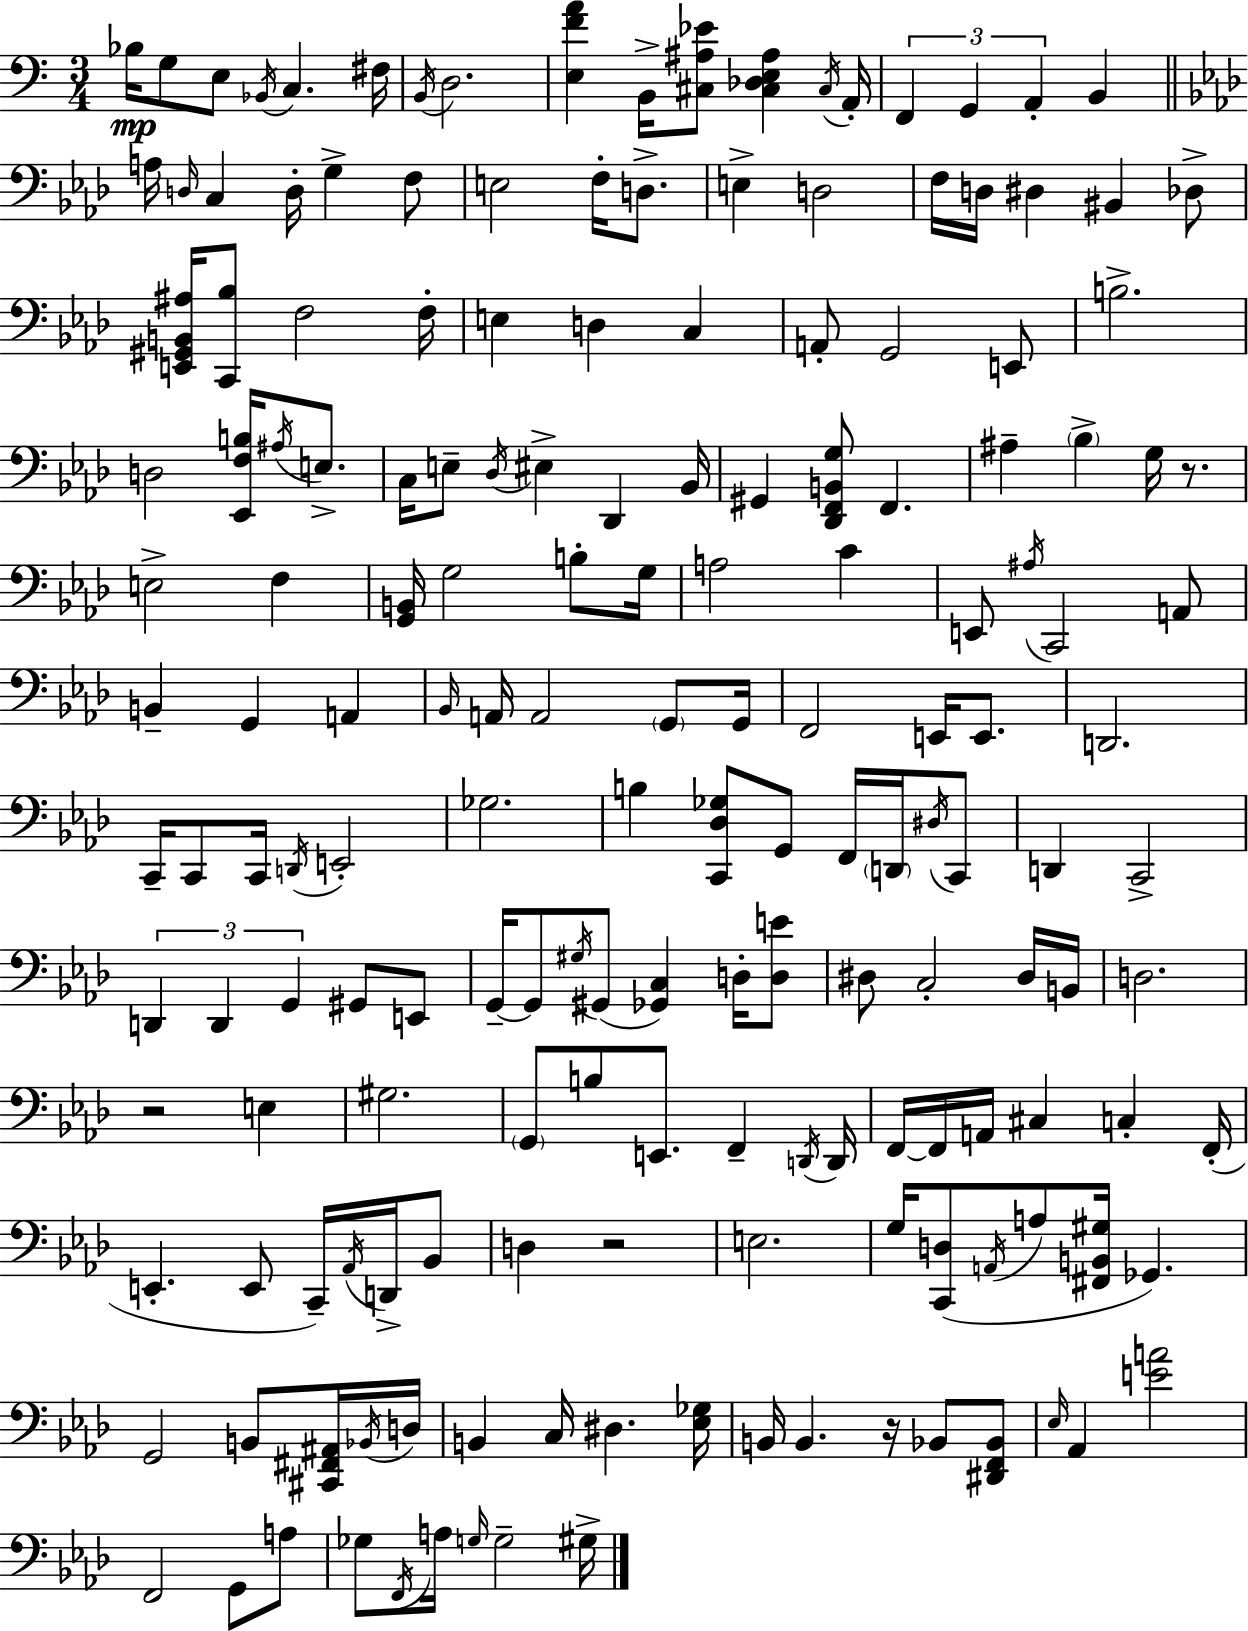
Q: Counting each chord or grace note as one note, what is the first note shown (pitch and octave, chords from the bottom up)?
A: Bb3